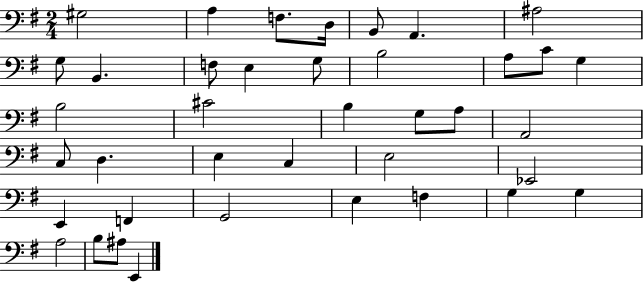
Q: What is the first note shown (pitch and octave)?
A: G#3